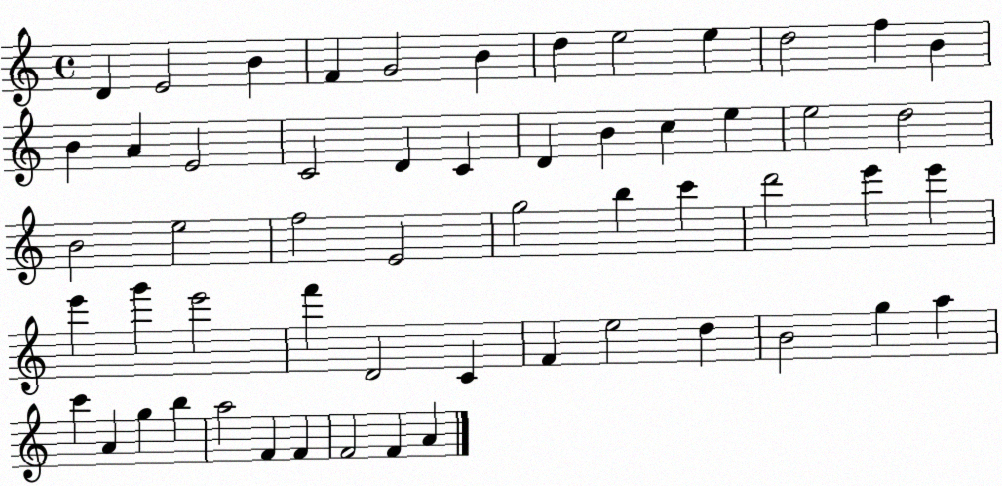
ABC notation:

X:1
T:
M:C
L:1/8
K:C
D2 E4 B2 | F2 G4 B2 | d2 e4 e2 | d4 f2 B2 |
B2 A2 E4 | C4 D2 C2 | D2 B2 c2 e2 | e4 d4 |
B4 e4 | f4 E4 | g4 b2 c'2 | d'4 e'2 e'2 |
e'2 g'2 e'4 | f'2 D4 C2 | F2 e4 d2 | B4 g2 a2 |
c'2 A2 g2 b2 | a4 F2 F2 | F4 F2 A2 |]